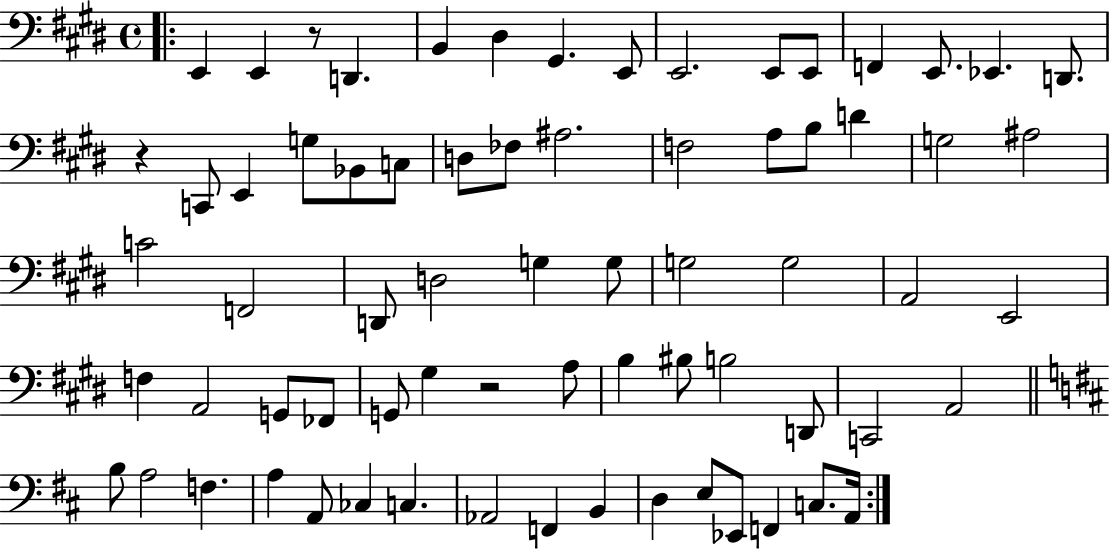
E2/q E2/q R/e D2/q. B2/q D#3/q G#2/q. E2/e E2/h. E2/e E2/e F2/q E2/e. Eb2/q. D2/e. R/q C2/e E2/q G3/e Bb2/e C3/e D3/e Fb3/e A#3/h. F3/h A3/e B3/e D4/q G3/h A#3/h C4/h F2/h D2/e D3/h G3/q G3/e G3/h G3/h A2/h E2/h F3/q A2/h G2/e Fb2/e G2/e G#3/q R/h A3/e B3/q B#3/e B3/h D2/e C2/h A2/h B3/e A3/h F3/q. A3/q A2/e Cb3/q C3/q. Ab2/h F2/q B2/q D3/q E3/e Eb2/e F2/q C3/e. A2/s